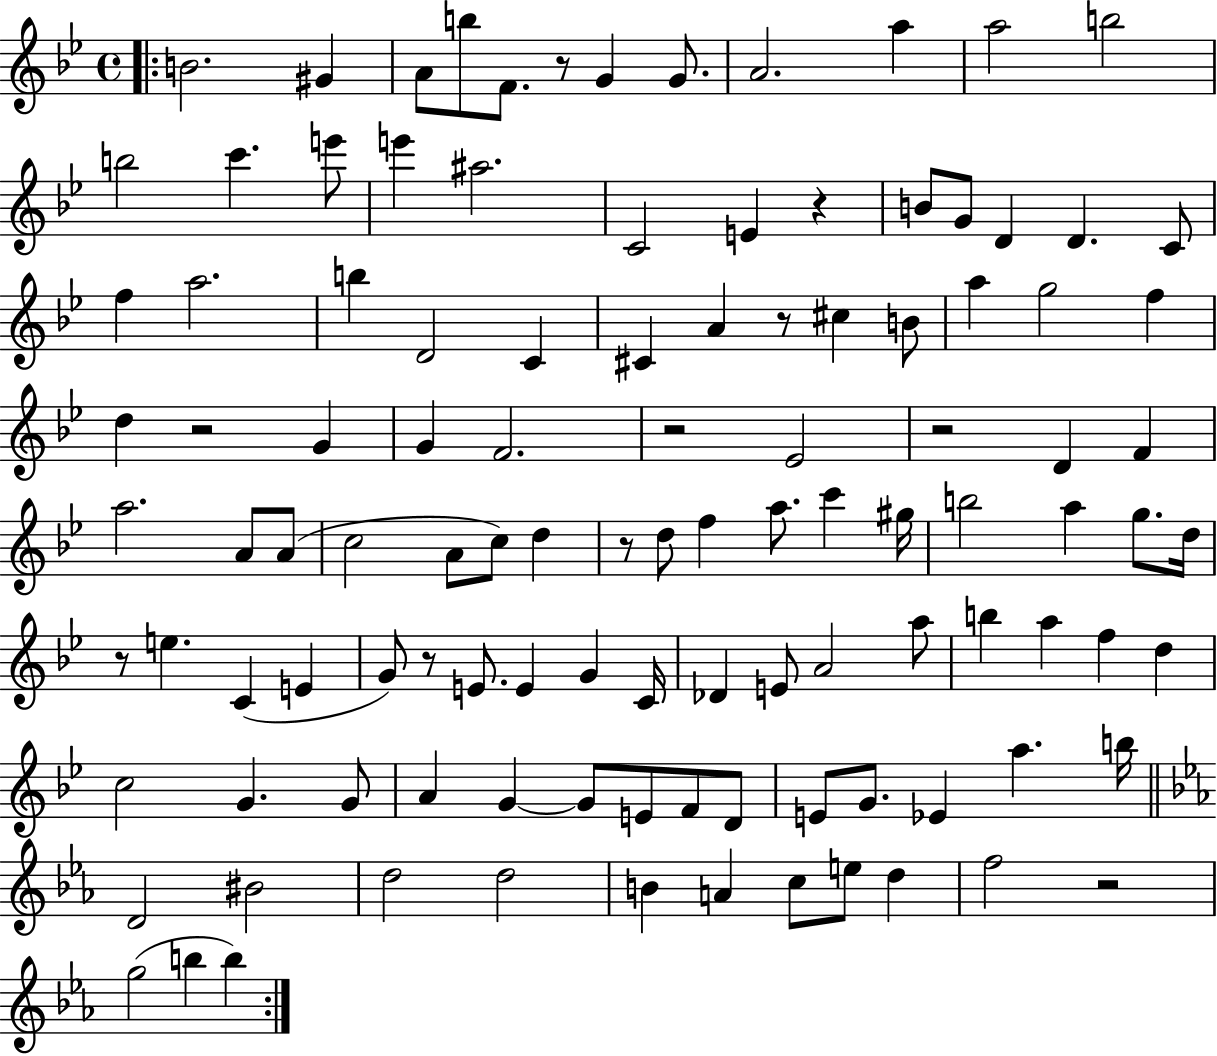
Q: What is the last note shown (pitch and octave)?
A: B5